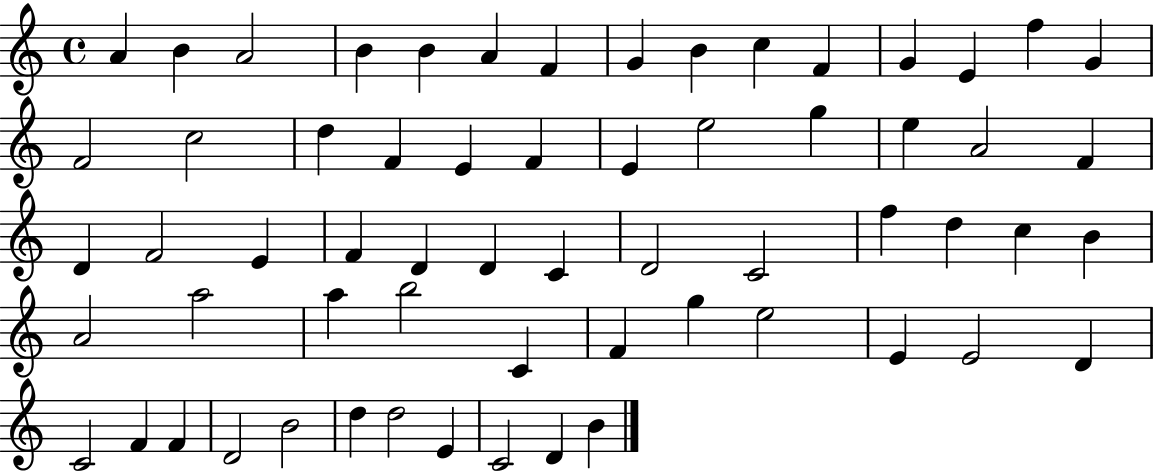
X:1
T:
M:C
L:1/8
K:C
A2 B2 A4 | B2 B2 A2 F2 | G2 B2 c2 F2 | G2 E2 f2 G2 |
F4 c4 | d2 F2 E2 F2 | E2 e4 g2 | e2 A4 F2 |
D2 F4 E2 | F2 D2 D2 C2 | D4 C4 | f2 d2 c2 B2 |
A4 a4 | a2 b4 C2 | F2 g2 e4 | E2 E4 D2 |
C4 F2 F2 | D4 B4 | d2 d4 E2 | C4 D2 B2 |]